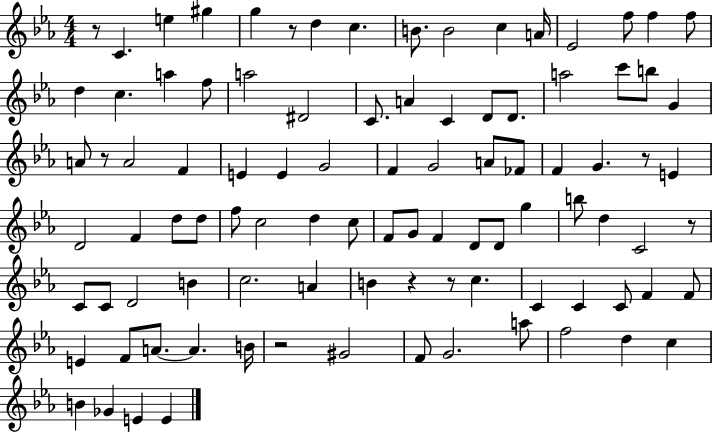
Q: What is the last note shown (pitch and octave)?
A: E4